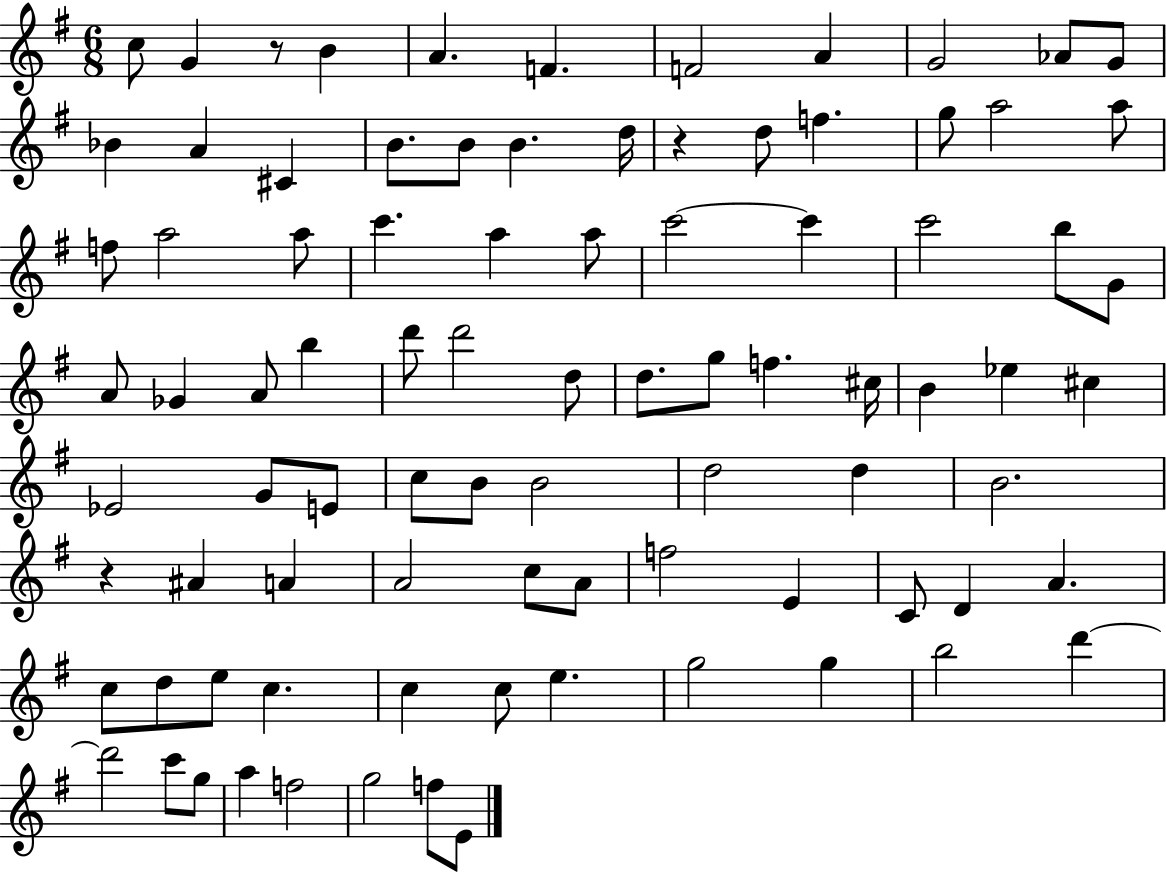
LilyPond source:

{
  \clef treble
  \numericTimeSignature
  \time 6/8
  \key g \major
  c''8 g'4 r8 b'4 | a'4. f'4. | f'2 a'4 | g'2 aes'8 g'8 | \break bes'4 a'4 cis'4 | b'8. b'8 b'4. d''16 | r4 d''8 f''4. | g''8 a''2 a''8 | \break f''8 a''2 a''8 | c'''4. a''4 a''8 | c'''2~ c'''4 | c'''2 b''8 g'8 | \break a'8 ges'4 a'8 b''4 | d'''8 d'''2 d''8 | d''8. g''8 f''4. cis''16 | b'4 ees''4 cis''4 | \break ees'2 g'8 e'8 | c''8 b'8 b'2 | d''2 d''4 | b'2. | \break r4 ais'4 a'4 | a'2 c''8 a'8 | f''2 e'4 | c'8 d'4 a'4. | \break c''8 d''8 e''8 c''4. | c''4 c''8 e''4. | g''2 g''4 | b''2 d'''4~ | \break d'''2 c'''8 g''8 | a''4 f''2 | g''2 f''8 e'8 | \bar "|."
}